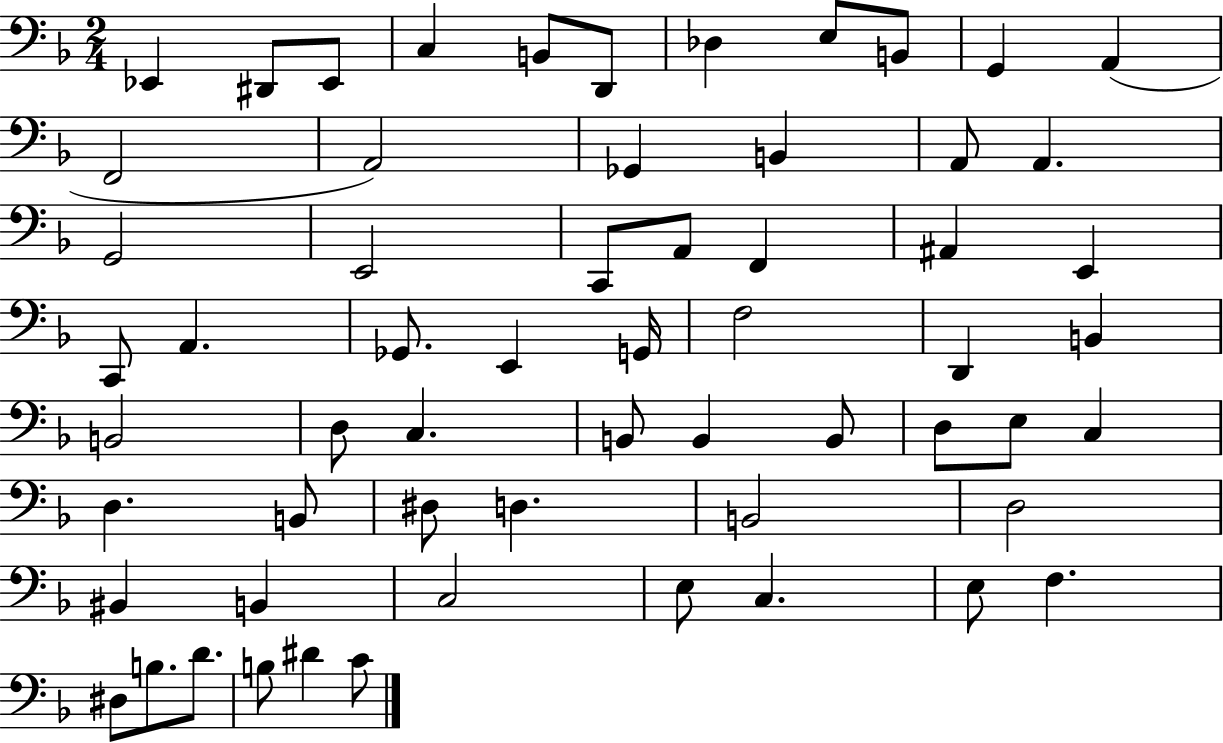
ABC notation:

X:1
T:
M:2/4
L:1/8
K:F clef=bass
_E,,2 ^D,, _E,, | C,2 =B,, D,, | _D,2 E, =B,, | G,,2 (A,,2 |
F,,4 | A,,4) | _G,,2 =B,,2 | A,, A,,3 |
G,,4 | E,,4 | C,, A,, F,,2 | ^A,,2 E,,2 |
C,, A,,3 | _G,,3/2 E,,2 =G,,/2 | F,4 | D,,2 =B,,2 |
=B,,4 | D, C,3 | =B,, =B,,2 =B,, | D, E, C,2 |
D,3 =B,, | ^D, =D,3 | =B,,4 | D,4 |
^B,,2 =B,,2 | C,4 | E, C,3 | E, F,3 |
^D, =B,3/2 =D3/2 | =B, ^D2 C |]